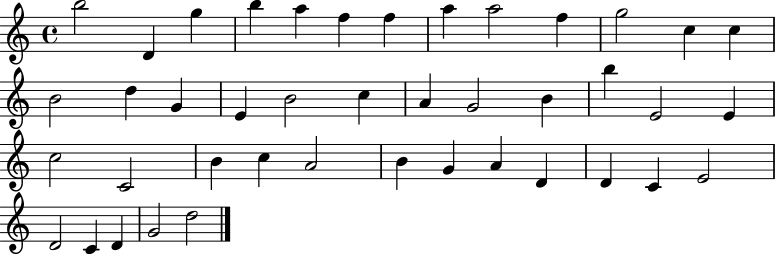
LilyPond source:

{
  \clef treble
  \time 4/4
  \defaultTimeSignature
  \key c \major
  b''2 d'4 g''4 | b''4 a''4 f''4 f''4 | a''4 a''2 f''4 | g''2 c''4 c''4 | \break b'2 d''4 g'4 | e'4 b'2 c''4 | a'4 g'2 b'4 | b''4 e'2 e'4 | \break c''2 c'2 | b'4 c''4 a'2 | b'4 g'4 a'4 d'4 | d'4 c'4 e'2 | \break d'2 c'4 d'4 | g'2 d''2 | \bar "|."
}